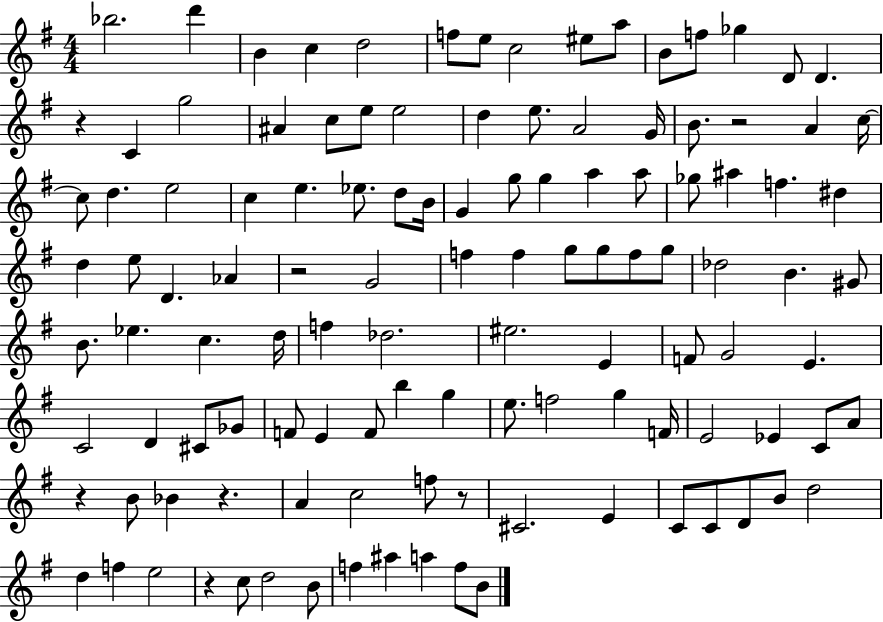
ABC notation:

X:1
T:
M:4/4
L:1/8
K:G
_b6 d'2 | B2 c2 d4 | =f e c4 ^e a | B =f _g2 D D3 |
z2 C2 g4 | ^A2 c e e4 | d2 e3/2 A4 G/2 | B3/2 z4 A2 c/2- |
c d3 e4 | c2 e3 _e3/2 d B/2 | G2 g g2 a2 a | _g ^a2 =f3 ^d2 |
d2 e D3 _A2 | z4 G4 | =f2 =f2 g g =f g | _d4 B3 ^G |
B3/2 _e3 c3 d/2 | =f2 _d6 | ^e6 =E2 | =F G4 E3 |
C4 D2 ^C _G | =F E2 =F b2 g2 | e3/2 =f4 g2 =F/2 | E4 _E2 C A |
z2 B _B2 z3 | A2 c4 =f z | ^C6 E2 | C C D B d4 |
d2 =f2 e4 | z2 c d4 B | =f2 ^a2 =a2 =f B |]